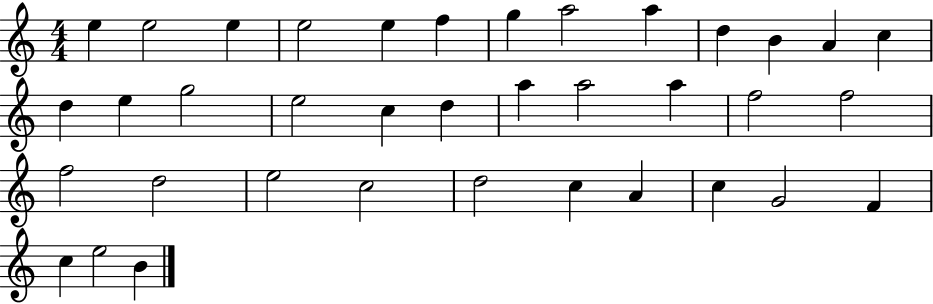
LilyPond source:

{
  \clef treble
  \numericTimeSignature
  \time 4/4
  \key c \major
  e''4 e''2 e''4 | e''2 e''4 f''4 | g''4 a''2 a''4 | d''4 b'4 a'4 c''4 | \break d''4 e''4 g''2 | e''2 c''4 d''4 | a''4 a''2 a''4 | f''2 f''2 | \break f''2 d''2 | e''2 c''2 | d''2 c''4 a'4 | c''4 g'2 f'4 | \break c''4 e''2 b'4 | \bar "|."
}